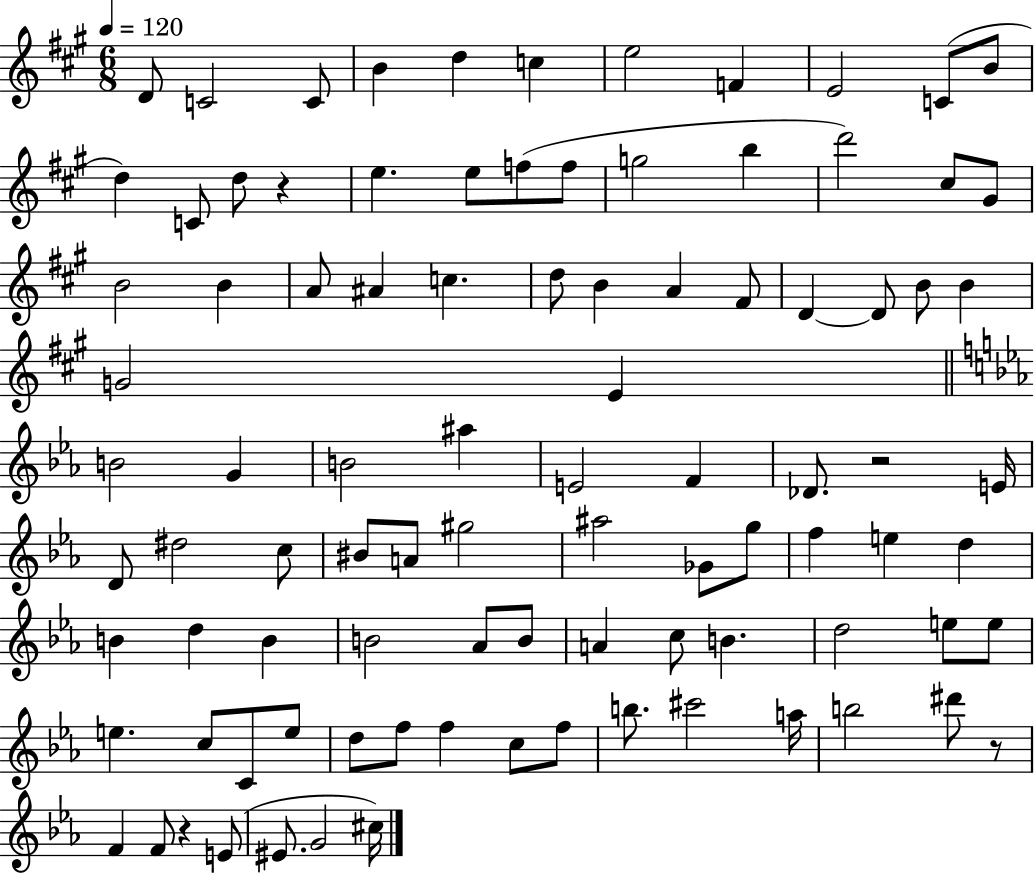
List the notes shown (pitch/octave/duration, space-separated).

D4/e C4/h C4/e B4/q D5/q C5/q E5/h F4/q E4/h C4/e B4/e D5/q C4/e D5/e R/q E5/q. E5/e F5/e F5/e G5/h B5/q D6/h C#5/e G#4/e B4/h B4/q A4/e A#4/q C5/q. D5/e B4/q A4/q F#4/e D4/q D4/e B4/e B4/q G4/h E4/q B4/h G4/q B4/h A#5/q E4/h F4/q Db4/e. R/h E4/s D4/e D#5/h C5/e B#4/e A4/e G#5/h A#5/h Gb4/e G5/e F5/q E5/q D5/q B4/q D5/q B4/q B4/h Ab4/e B4/e A4/q C5/e B4/q. D5/h E5/e E5/e E5/q. C5/e C4/e E5/e D5/e F5/e F5/q C5/e F5/e B5/e. C#6/h A5/s B5/h D#6/e R/e F4/q F4/e R/q E4/e E#4/e. G4/h C#5/s